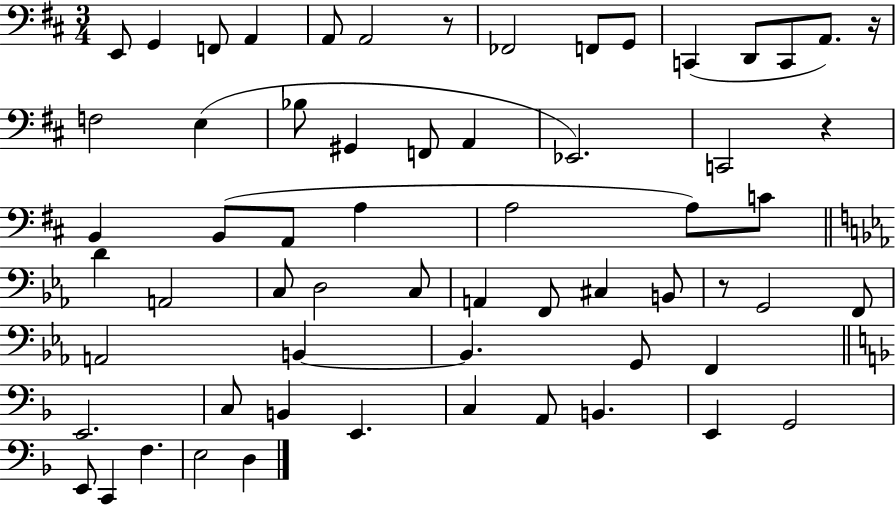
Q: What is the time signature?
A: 3/4